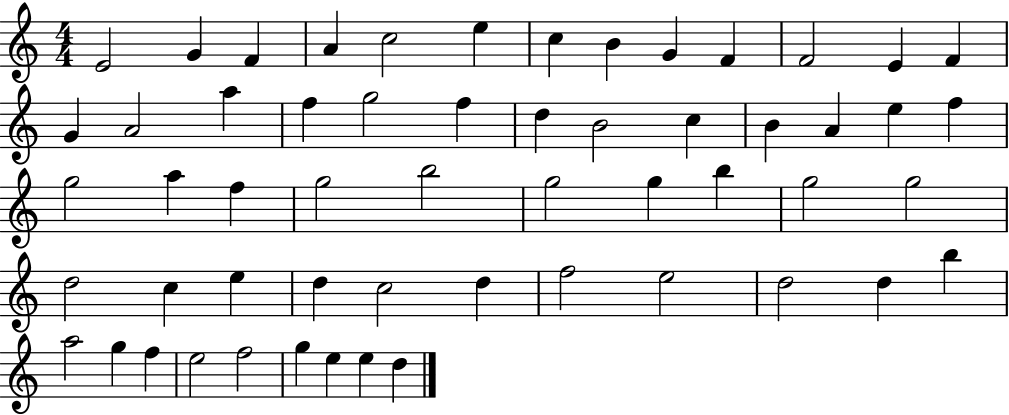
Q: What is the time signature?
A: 4/4